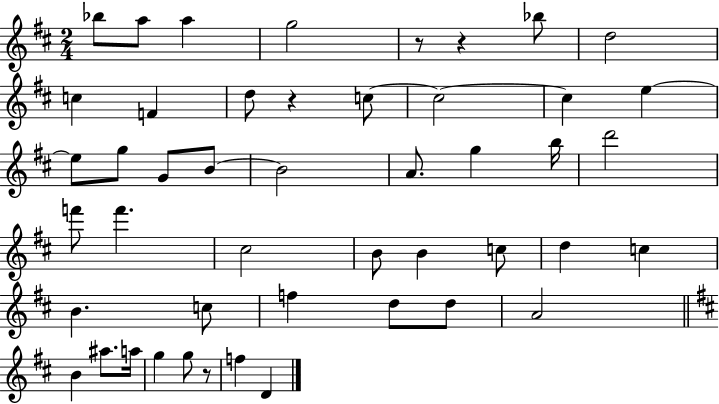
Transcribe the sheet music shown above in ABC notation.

X:1
T:
M:2/4
L:1/8
K:D
_b a a2 | g4 | z z2 _b | d4 |
=c2 =F2 | d z2 =c- | =c4- | =c2 e2- |
e g G B- | B4 | A3/2 g2 b/2 | d'4 |
=f' =f'3 | c4 | B B2 =c | d2 =c2 |
B3 =c | =f2 d d | A4 ||
K:Bm
B2 ^a3/2 =a/2 | g2 g z | =f2 D2 |]